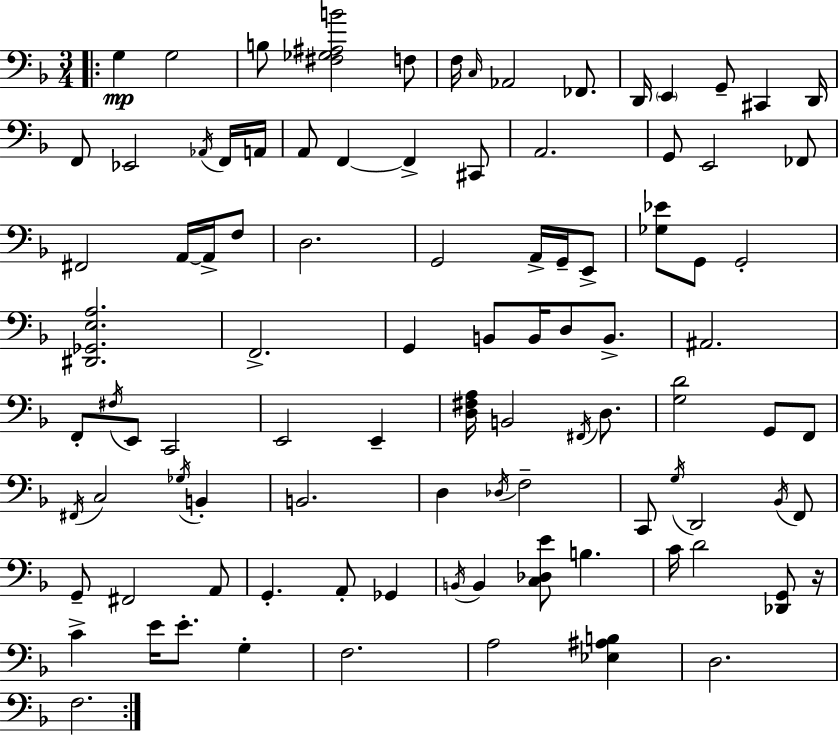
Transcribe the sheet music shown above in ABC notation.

X:1
T:
M:3/4
L:1/8
K:F clef=bass
|: !mp!G,2 G,4 | =B, [^F,_G,^A,=B]4 =F, | F,/2 {C,/2} _A,,4 _F,,3/2 | D,,/2 E,,2 !tenuto!G,, ^C,,2 D,,/2 |
F,, _E,,4 {/_A,,/2} F,,/2 =A,,/2 | A,, F,,2- !accent!F,,2 ^C,, | A,,6 | G,, E,,4 _F,, |
^F,,4 A,,/2- !accent!A,,/2 =F, | D,6 | G,,4 !accent!A,,/2 !tenuto!G,,/2 !accent!E,, | [_G,_E] =G,, .=G,,4 |
[^D,,_G,,E,A,]6 | !accent!F,,6 | G,,2 =B,, =B,,/2 D, !accent!=B,,3/2 | ^A,,6 |
.F,, {/^F,/2} E,, C,,4 | E,,4 !tenuto!E,,2 | [D,^F,A,]/2 =B,,4 {/^F,,/2} D,3/2 | [G,D]4 G,, F,, |
{/^F,,/2} C,4 {/_G,/2} .=B,,2 | =B,,6 | D,2 {/_D,/2} !tenuto!F,4 | C,, {/G,/2} D,,4 {/B,,/2} F,, |
!tenuto!G,, ^F,,4 A,, | .G,,3 .A,, _G,,2 | {/=B,,/2} =B,,2 [C,_D,E] =B,3 | C/2 D4 [_D,,G,,] z/2 |
!accent!C2 E/2 .E3/2 .G,2 | F,6 | A,4 [_E,^A,=B,]2 | D,6 |
F,6 :|